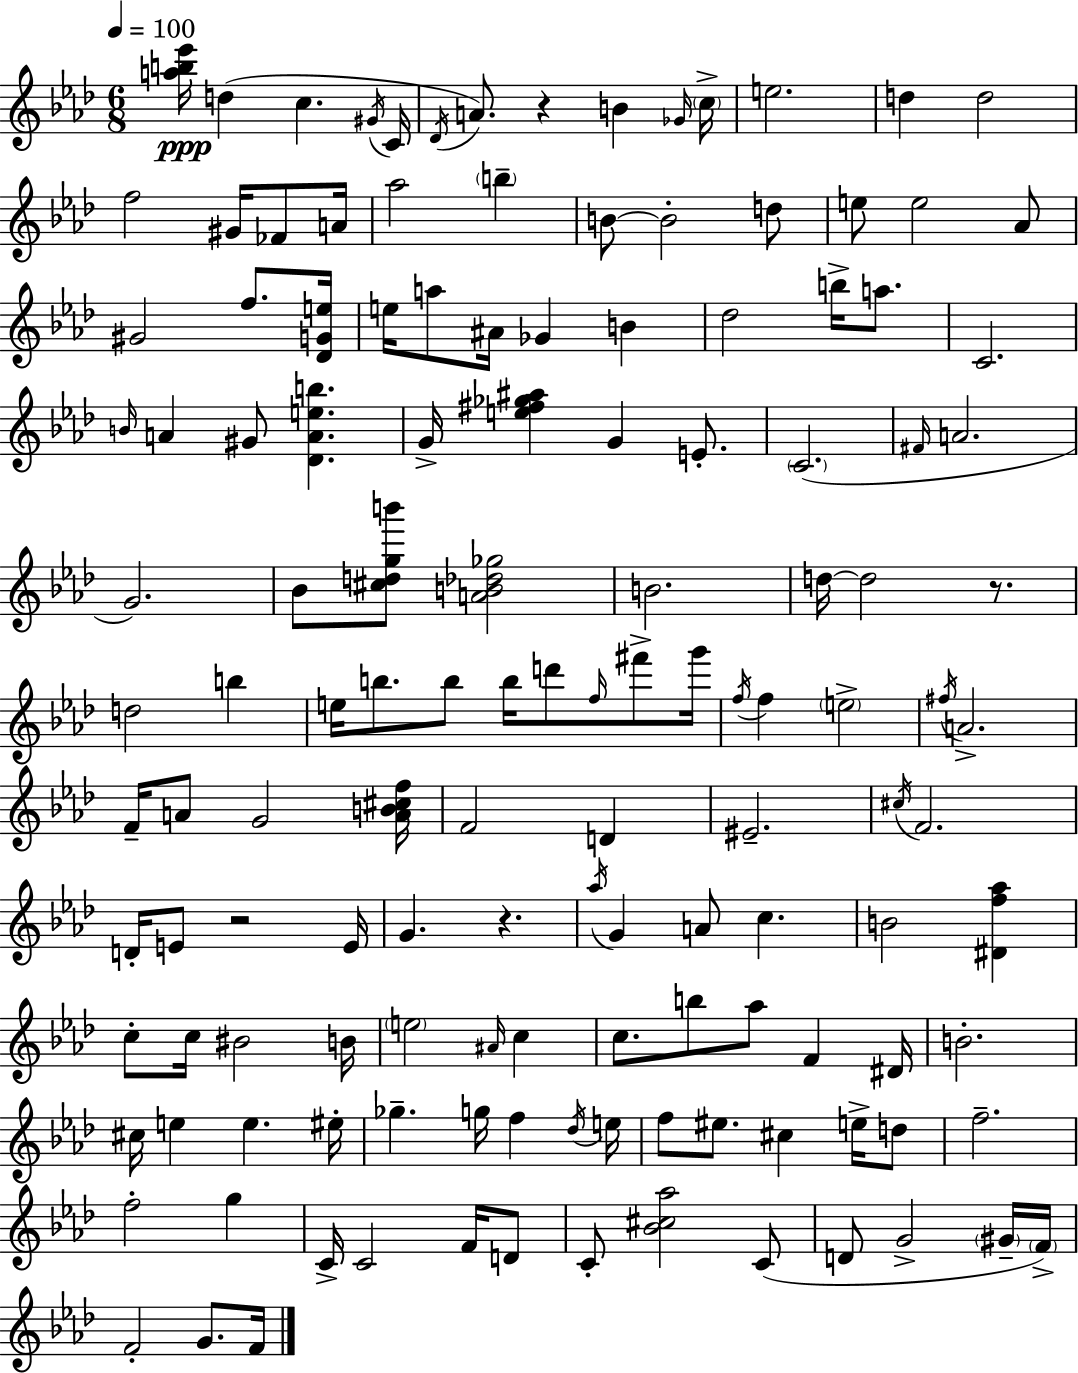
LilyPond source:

{
  \clef treble
  \numericTimeSignature
  \time 6/8
  \key aes \major
  \tempo 4 = 100
  <a'' b'' ees'''>16\ppp d''4( c''4. \acciaccatura { gis'16 } c'16 | \acciaccatura { des'16 }) a'8. r4 b'4 \grace { ges'16 } \parenthesize c''16-> | e''2. | d''4 d''2 | \break f''2 gis'16 fes'8 a'16 | aes''2 \parenthesize b''4-- | b'8~ b'2-. d''8 | e''8 e''2 aes'8 | \break gis'2 f''8. <des' g' e''>16 | e''16 a''8 ais'16 ges'4 b'4 | des''2 b''16-> a''8. | c'2. | \break \grace { b'16 } a'4 gis'8 <des' a' e'' b''>4. | g'16-> <e'' fis'' ges'' ais''>4 g'4 e'8.-. | \parenthesize c'2.( | \grace { fis'16 } a'2. | \break g'2.) | bes'8 <cis'' d'' g'' b'''>8 <a' b' des'' ges''>2 | b'2. | d''16~ d''2 r8. | \break d''2 b''4 | e''16 b''8. b''8 b''16 d'''8 \grace { f''16 } fis'''8-> g'''16 | \acciaccatura { f''16 } f''4 \parenthesize e''2-> | \acciaccatura { fis''16 } a'2.-> | \break f'16-- a'8 g'2 <a' b' cis'' f''>16 | f'2 d'4 | eis'2.-- | \acciaccatura { cis''16 } f'2. | \break d'16-. e'8 r2 e'16 | g'4. r4. | \acciaccatura { aes''16 } g'4 a'8 c''4. | b'2 <dis' f'' aes''>4 | \break c''8-. c''16 bis'2 b'16 | \parenthesize e''2 \grace { ais'16 } c''4 | c''8. b''8 aes''8 f'4 dis'16 | b'2.-. | \break cis''16 e''4 e''4. eis''16-. | ges''4.-- g''16 f''4 \acciaccatura { des''16 } e''16 | f''8 eis''8. cis''4 e''16-> d''8 | f''2.-- | \break f''2-. g''4 | c'16-> c'2 f'16 d'8 | c'8-. <bes' cis'' aes''>2 c'8( | d'8 g'2-> \parenthesize gis'16-- \parenthesize f'16->) | \break f'2-. g'8. f'16 | \bar "|."
}